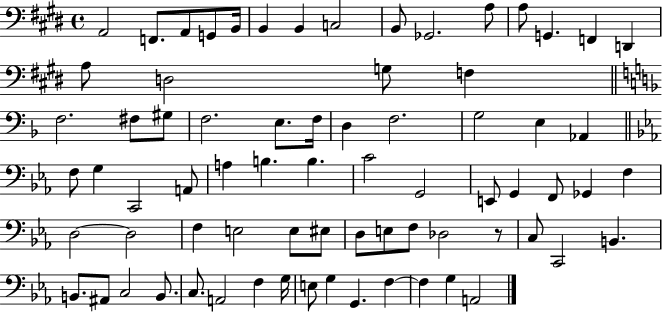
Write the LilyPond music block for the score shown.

{
  \clef bass
  \time 4/4
  \defaultTimeSignature
  \key e \major
  a,2 f,8. a,8 g,8 b,16 | b,4 b,4 c2 | b,8 ges,2. a8 | a8 g,4. f,4 d,4 | \break a8 d2 g8 f4 | \bar "||" \break \key f \major f2. fis8 gis8 | f2. e8. f16 | d4 f2. | g2 e4 aes,4 | \break \bar "||" \break \key ees \major f8 g4 c,2 a,8 | a4 b4. b4. | c'2 g,2 | e,8 g,4 f,8 ges,4 f4 | \break d2~ d2 | f4 e2 e8 eis8 | d8 e8 f8 des2 r8 | c8 c,2 b,4. | \break b,8. ais,8 c2 b,8. | c8. a,2 f4 g16 | e8 g4 g,4. f4~ | f4 g4 a,2 | \break \bar "|."
}